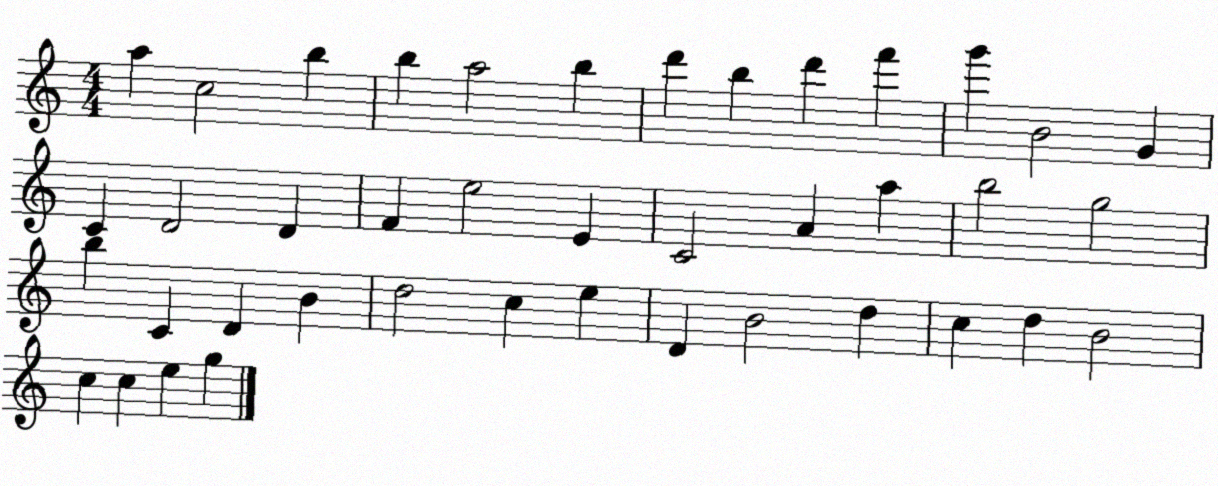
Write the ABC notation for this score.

X:1
T:
M:4/4
L:1/8
K:C
a2 c4 b2 | b2 a4 b2 | d'2 b2 d'2 f'2 | g'2 B4 G2 |
C2 D4 D2 | F2 e4 E2 | C4 A2 a2 | b4 g4 |
b2 C2 D2 B2 | d4 c2 e2 | D2 B4 d2 | c2 d2 B4 |
c2 c2 e2 g2 |]